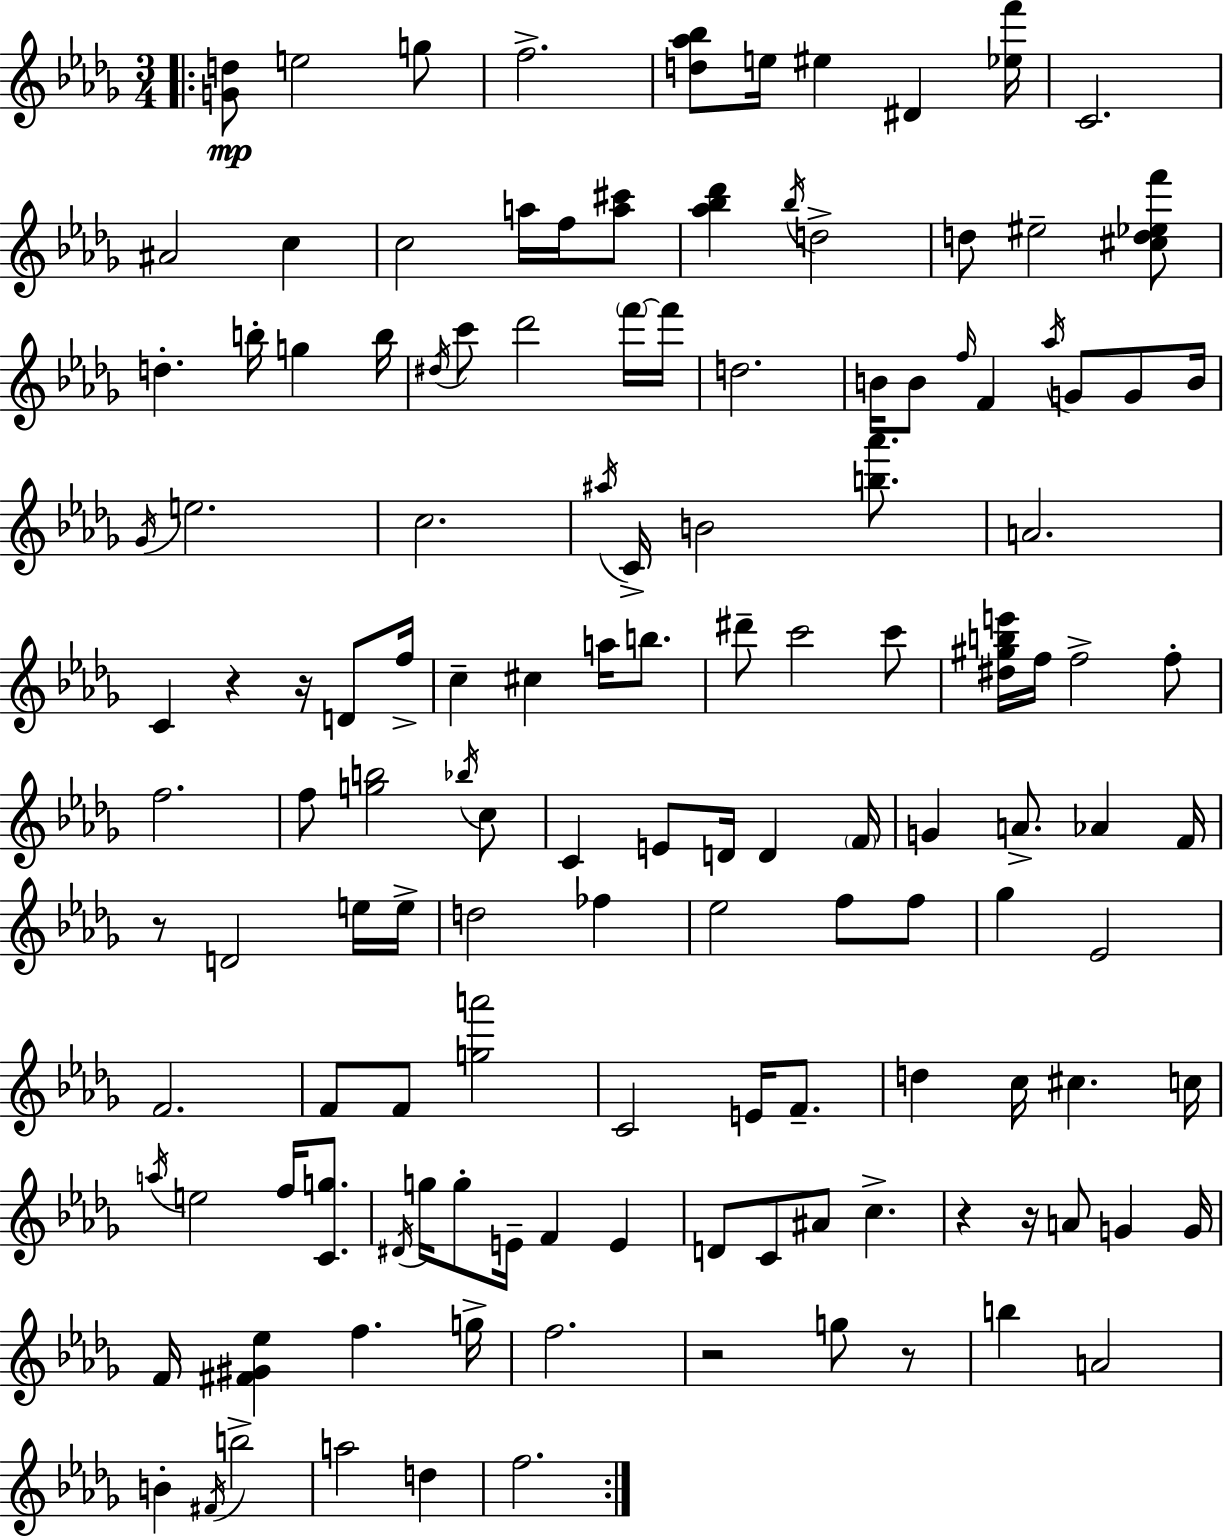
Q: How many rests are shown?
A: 7